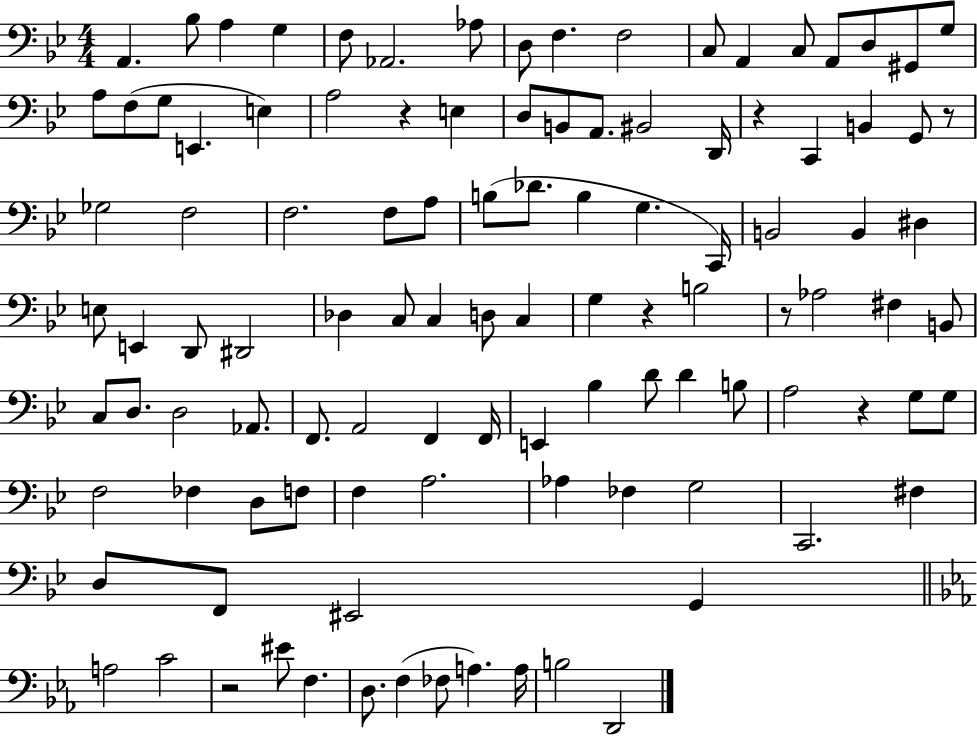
X:1
T:
M:4/4
L:1/8
K:Bb clef=bass
A,,3 B, A,2 G,2 | F, _A,,6 _A, | D, F,3 F,4 | C, A,,2 C, A,, D, ^G,, =G, |
A, (F, G, =E,,3 =E,2) | A,4 z2 =E,2 | D, =B,, A,,3/2 ^B,,4 D,,/2 | z2 C,,2 =B,,2 G,, z |
_G,4 F,4 | F,6 F, A, | (=B, _D3/2 =B,2 G,3 C,,/2) | =B,,4 =B,,2 ^D,2 |
=E, =E,,2 D,, ^D,,4 | _D,2 C, C,2 =D, C,2 | G,2 z2 =B,4 | z _A,4 ^F,2 =B,, |
C, D,3/2 D,4 _A,,3/2 | F,,3/2 A,,4 F,,2 F,,/2 | =E,,2 B,2 D D2 =B, | A,4 z2 G, G, |
F,4 _F,2 D, =F, | F,2 A,6 | _A,2 _F,2 G,4 | C,,6 ^F,2 |
D, F,, ^E,,4 G,,2 ||
K:Cm clef=bass
=A,4 C4 | z4 ^E F,3 | D,3/2 (F,2 _F, =A,3) =A,/2 | =B,4 D,,4 |]